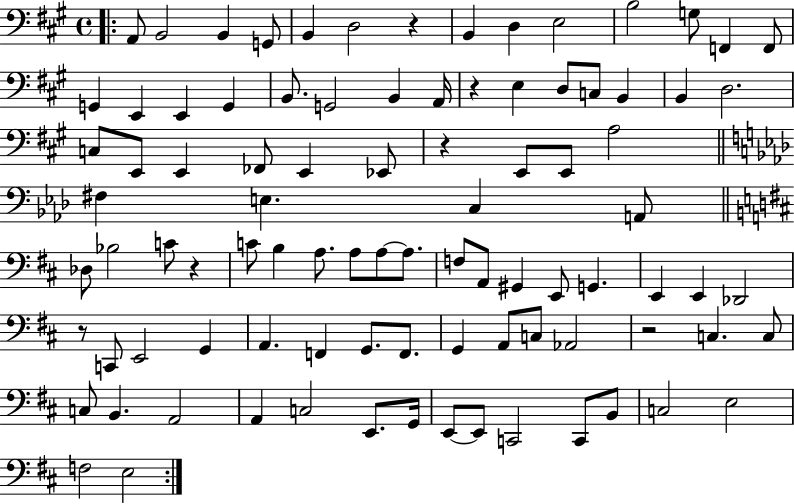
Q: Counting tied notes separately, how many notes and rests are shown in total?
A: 92